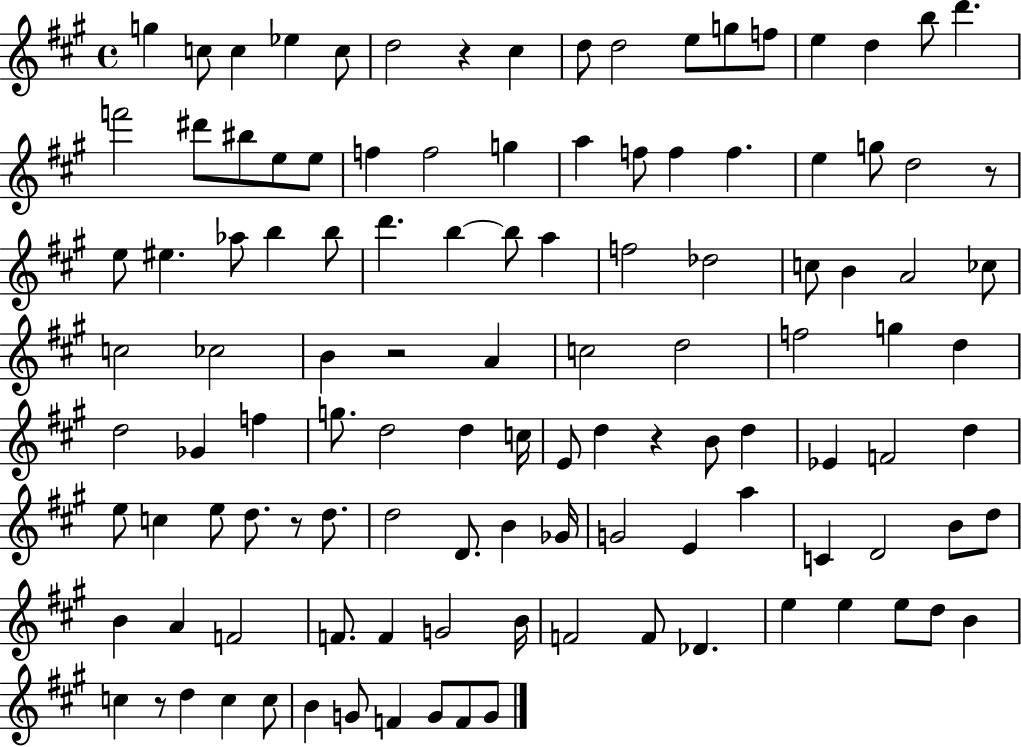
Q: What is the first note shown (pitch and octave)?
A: G5